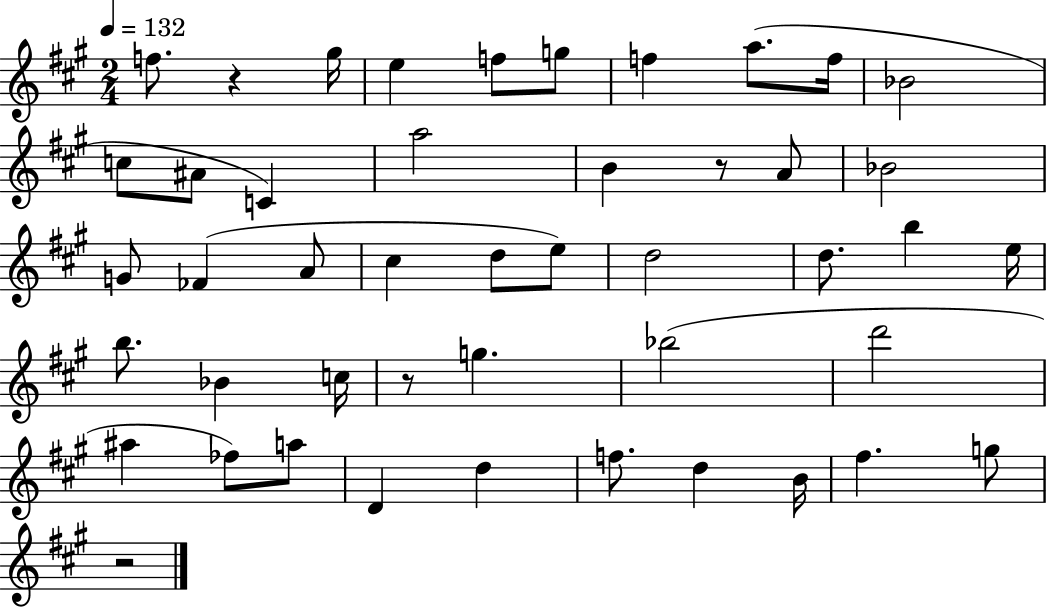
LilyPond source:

{
  \clef treble
  \numericTimeSignature
  \time 2/4
  \key a \major
  \tempo 4 = 132
  f''8. r4 gis''16 | e''4 f''8 g''8 | f''4 a''8.( f''16 | bes'2 | \break c''8 ais'8 c'4) | a''2 | b'4 r8 a'8 | bes'2 | \break g'8 fes'4( a'8 | cis''4 d''8 e''8) | d''2 | d''8. b''4 e''16 | \break b''8. bes'4 c''16 | r8 g''4. | bes''2( | d'''2 | \break ais''4 fes''8) a''8 | d'4 d''4 | f''8. d''4 b'16 | fis''4. g''8 | \break r2 | \bar "|."
}